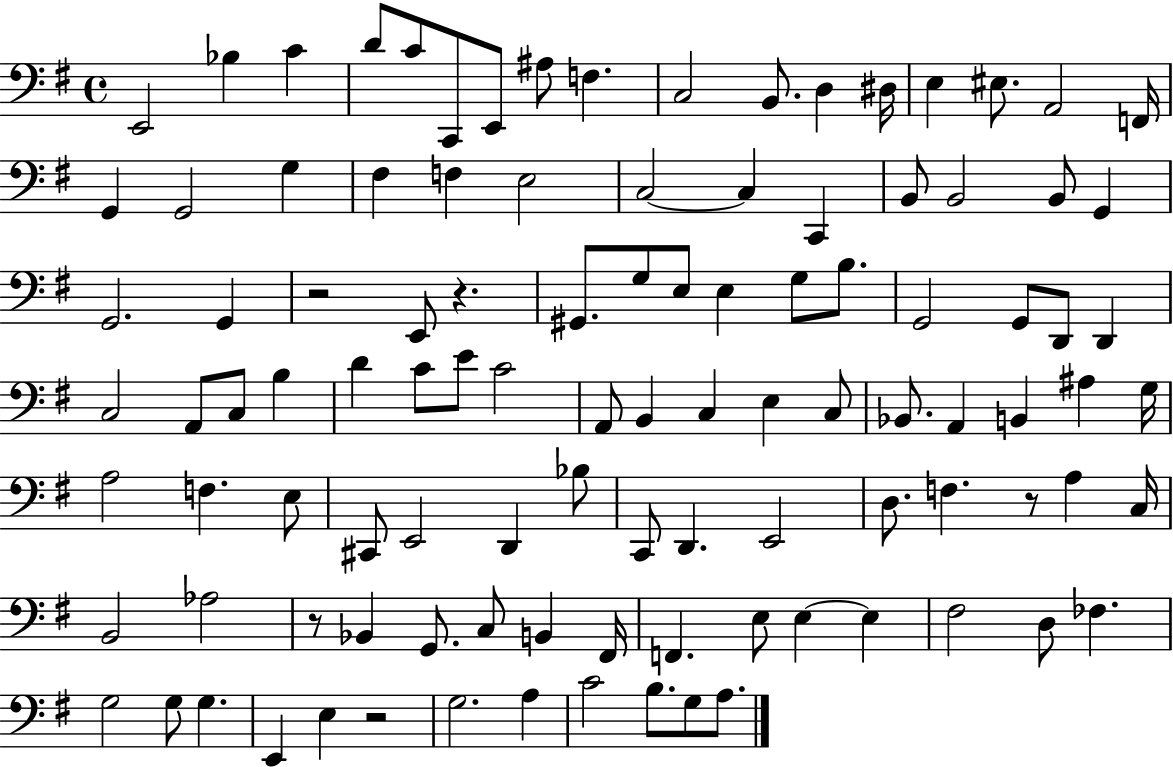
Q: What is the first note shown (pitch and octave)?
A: E2